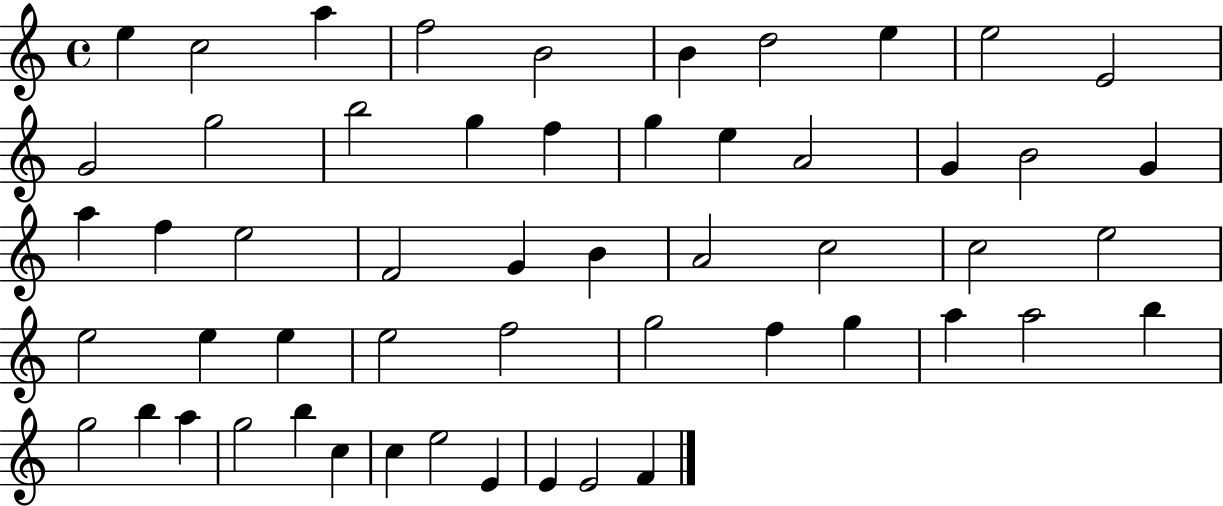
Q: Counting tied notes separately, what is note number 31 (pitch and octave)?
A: E5